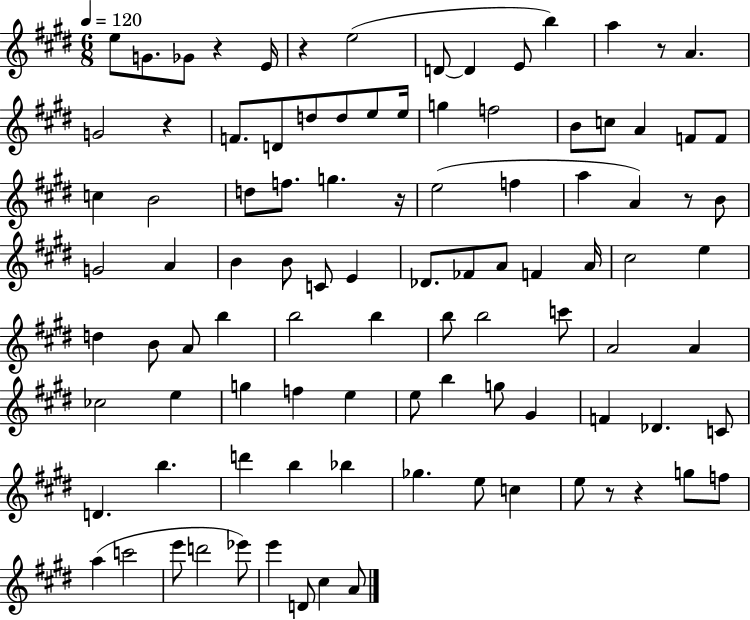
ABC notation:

X:1
T:
M:6/8
L:1/8
Q:1/4=120
K:E
e =G3/2 _G z2 E/2 | z2 (e4 | =D- =D2 E b2) | a2 z A3 |
=G4 z2 | =F3/2 =D =d =d e e/2 | =g2 =f4 | B =c A2 =F =F |
=c2 B4 | =d =f3/2 =g3 z/2 | (e4 =f2 | a2 A2) z B |
=G4 A2 | B2 B =C E2 | _D3/2 _F A =F2 A/2 | c4 e2 |
=d2 B A b2 | b4 b2 | b b4 =c' | A4 A2 |
_c4 e2 | =g2 =f2 e2 | e b2 =g ^G2 | =F2 _D3 =C |
=D3 b3 | =d'2 b2 _b2 | _g3 e =c2 | e z z2 =g =f |
(a2 =c'4 | e' =d'4 _e') | e'2 =D c2 A |]